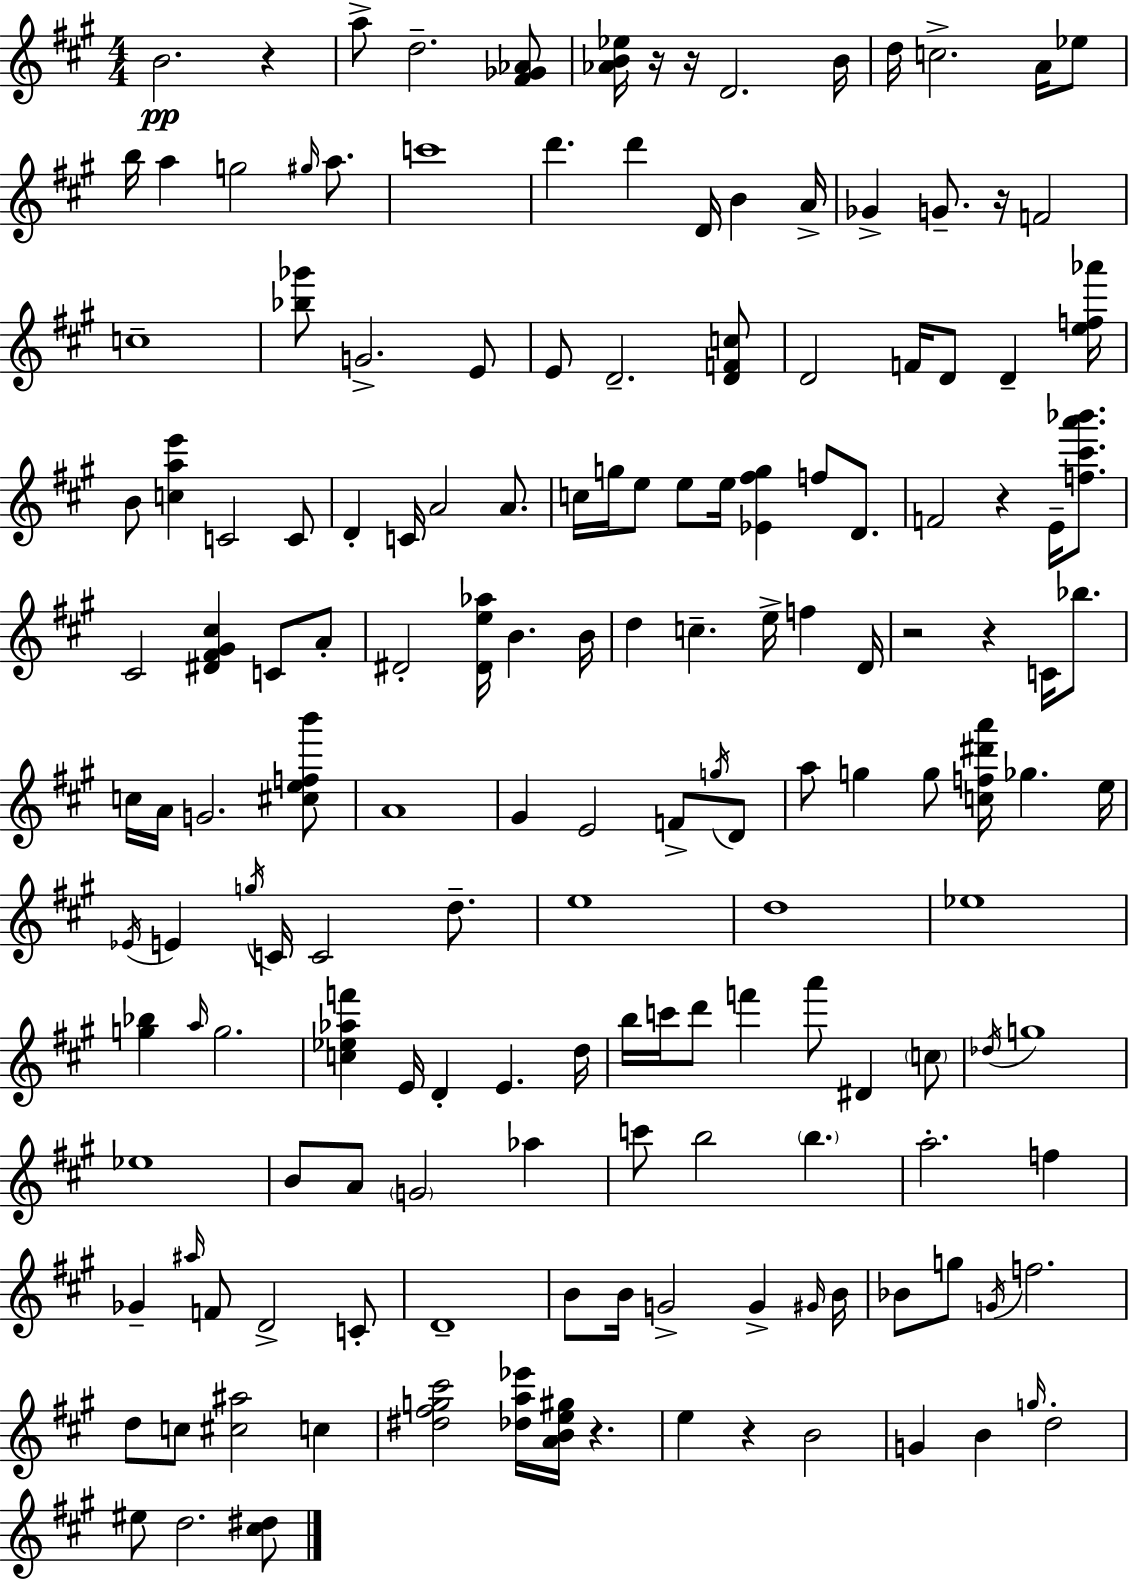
X:1
T:
M:4/4
L:1/8
K:A
!pp!B6 z2 | !accent!a !tenuto!d6 [F_G_A] | [_AB_e]/2 z/2 z/2 D6 B/2 | d/2 !accent!=c6 A/2 _e |
b/2 a2 =g4 {^g/2} a3/2 | =c'8 | d'3 d'2 D/2 B2 !accent!A/2 | !accent!_G2 !tenuto!=G3/2 z/2 =F4 |
!tenuto!=c8 | [_b_g'] !accent!=G6 E | E !tenuto!D6 [D=F=c] | D4 =F/2 D !tenuto!D2 [e=f_a']/2 |
B [=cae']2 =C4 =C | .D2 =C/2 A4 A3/2 | =c/2 =g/2 e e e/2 [_Ef=g]2 =f D3/2 | =F4 z2 !tenuto!E/2 [=fc'a'_b']3/2 |
C4 [^DFGc]2 =C .A | .^D4 [^De_a]/2 B3 B/2 | d2 !tenuto!=c3 !accent!e/2 =f2 D/2 | z4 z2 =C/2 _b3/2 |
=c/2 A/2 =G6 [^ce=fb'] | A8 | G2 E4 !accent!=F {/=g/2} D | a =g2 =g [=c=f^d'a']/2 _g3 e/2 |
{/_E/2} =E2 {/=g/2} =C/2 =C4 !tenuto!d3/2 | e8 | d8 | _e8 |
[=g_b]2 {a/2} =g6 | [=c_e_a=f']2 =E/2 .D2 =E3 d/2 | b/2 =c'/2 d' =f'2 a' ^D2 =c | {/_d/2} =g8 |
_e8 | B A =G4 _a2 | =c' b4 b3 | .a6 =f2 |
!tenuto!_G2 {^a/2} =F !accent!D4 .=C | !tenuto!D8 | B B/2 !accent!=G4 !accent!=G2 {^G/2} B/2 | _B =g {/=G/2} =f6 |
d =c [^c^a]4 =c2 | [^df=gc']4 [_da_e']/2 [AB=e^g]/2 z3 | e2 z2 B4 | =G2 B2 {=g/2} .d4 |
^e d6 [c^d] |]